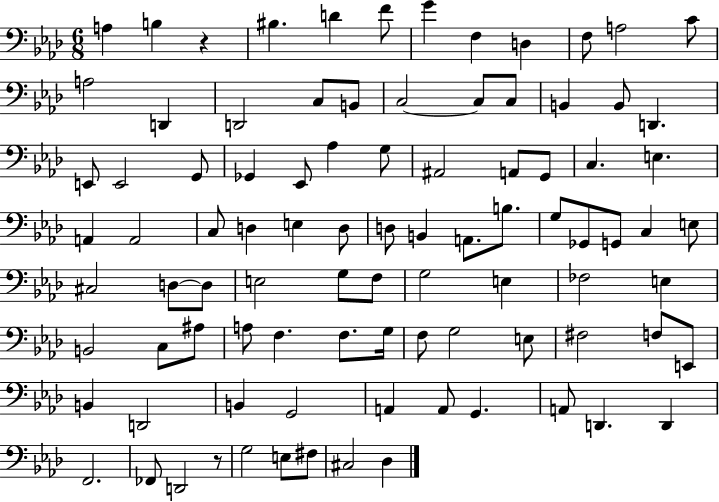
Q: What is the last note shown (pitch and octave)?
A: Db3